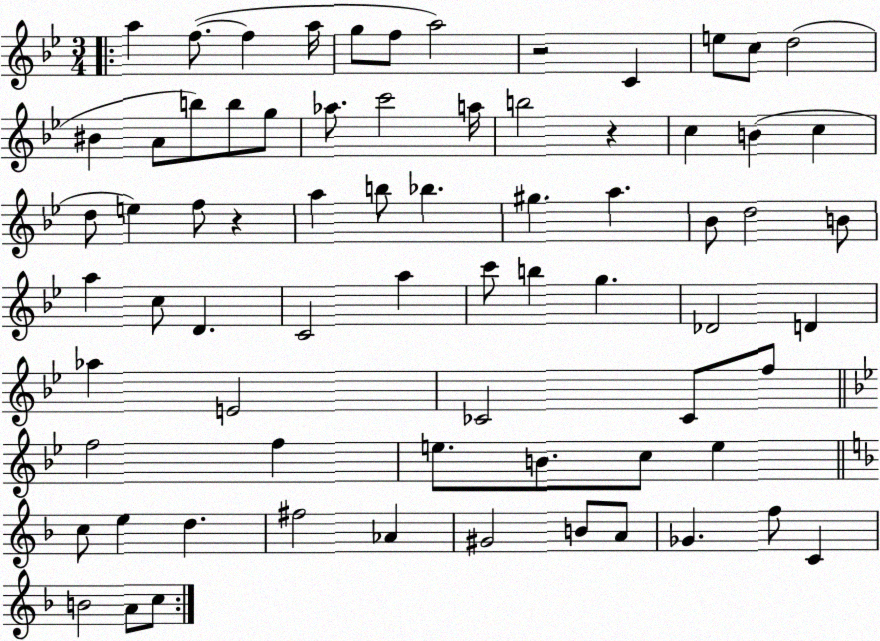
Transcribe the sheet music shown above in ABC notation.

X:1
T:
M:3/4
L:1/8
K:Bb
|: a2 (f3/2- f2 a/2 | g f a4) | z4 C2 | =e c (d4 |
^B2 A =b) =b g | _a3/2 c'4 =a/2 | =b4 z2 | c2 (=B2 c2 |
d =e2) f z2 | a2 =b _b3 | ^g3 a3 | B d4 =B |
a2 c D3 | C4 a2 | c' =b2 g3 | _D4 =D2 |
_a2 =E4 | _C4 _C f ||
K:Bb
f4 f2 | =e3/2 =B3/2 c =e2 ||
K:F
c e2 d3 | ^f4 _A2 | ^G4 =B A | _G3 f C2 |
=B4 A c :|